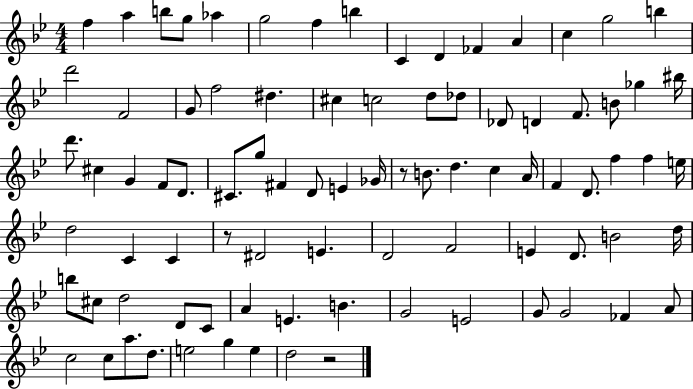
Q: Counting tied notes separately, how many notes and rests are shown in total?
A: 86